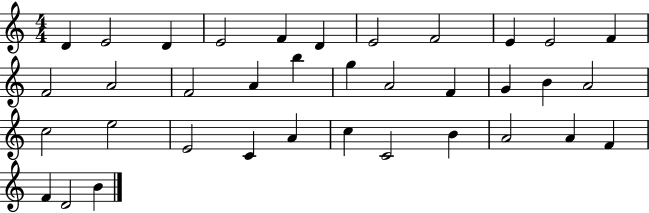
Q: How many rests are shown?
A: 0